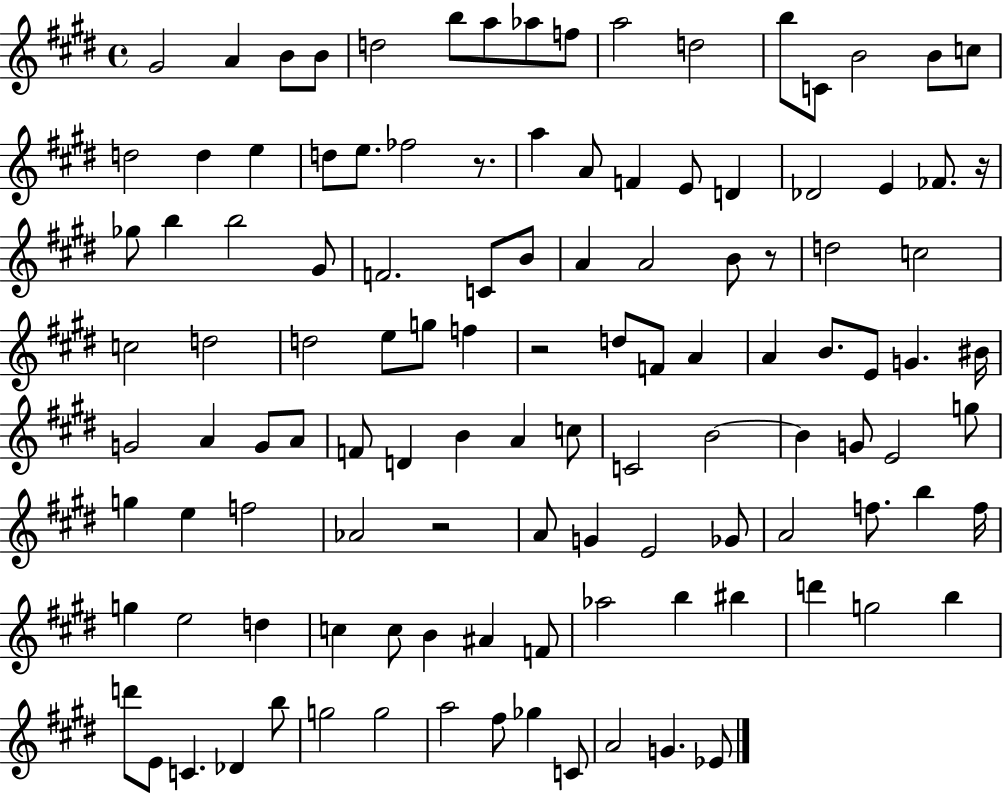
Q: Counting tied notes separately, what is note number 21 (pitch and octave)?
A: E5